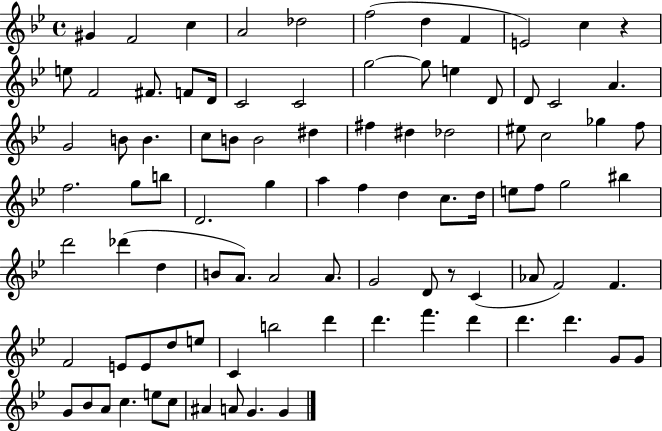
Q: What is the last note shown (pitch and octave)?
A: G4